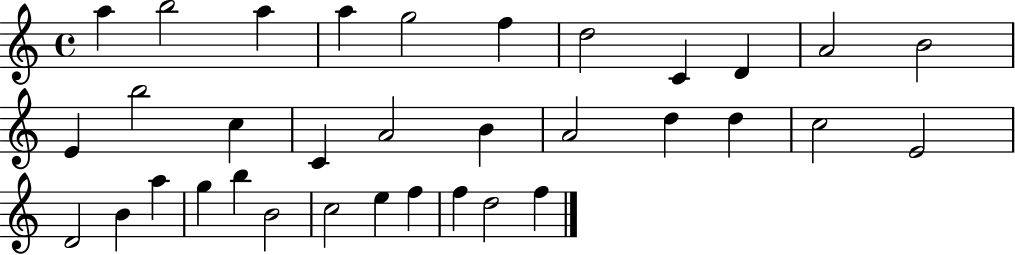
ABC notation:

X:1
T:
M:C
L:1/8
K:C
a2 b4 a2 | a2 g4 f2 | d4 C2 D2 | A4 B4 |
E2 b4 c2 | C2 A4 B2 | A4 d2 d2 | c4 E4 |
D4 B2 a2 | g2 b2 B4 | c4 e2 f2 | f2 d4 f2 |]